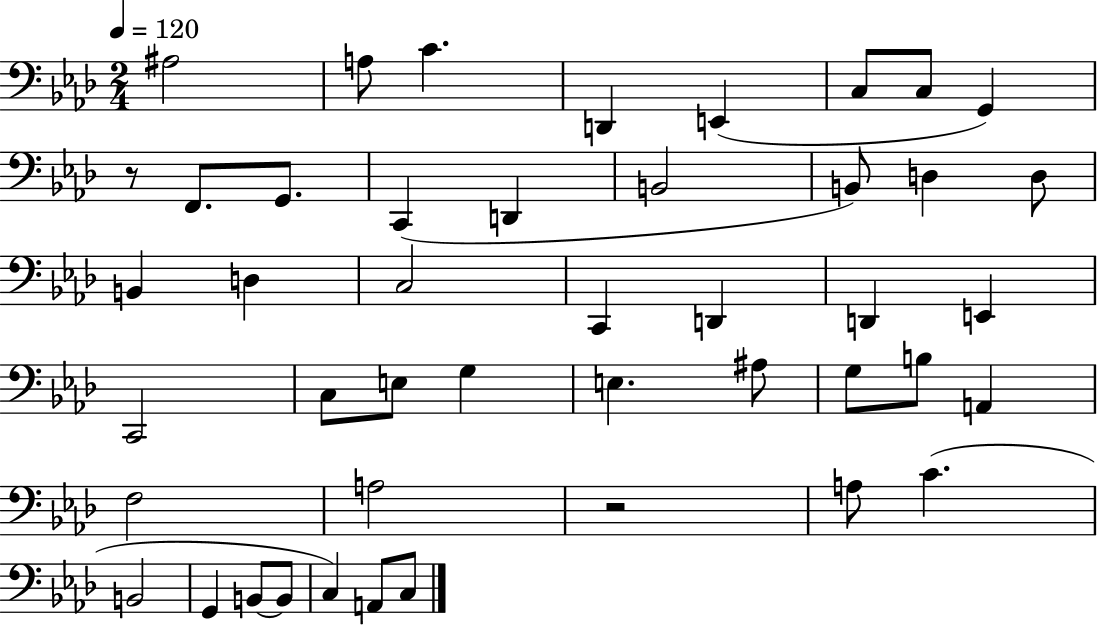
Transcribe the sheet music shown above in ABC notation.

X:1
T:
M:2/4
L:1/8
Q:1/4=120
K:Ab clef=bass
^A,4 | =A, C3 | =D,,2 (=E,,2 | C, C, G,,2) |
z F,,3/2 G,,3/2 | (C,,2 =D,,2 | =B,,4 | =B,,) =D,2 =D, |
=B,,2 =D,2 | C,4 | C,,2 =D,,2 | =D,,2 =E,,2 |
C,,4 | C, =E, G,2 | =E,3 ^A, | G, =B, =A,,2 |
F,4 | =A,4 | z4 | =A, (C3 |
=B,,4 | G,,2 =B,,- =B,, | C,2) =A,, C, |]